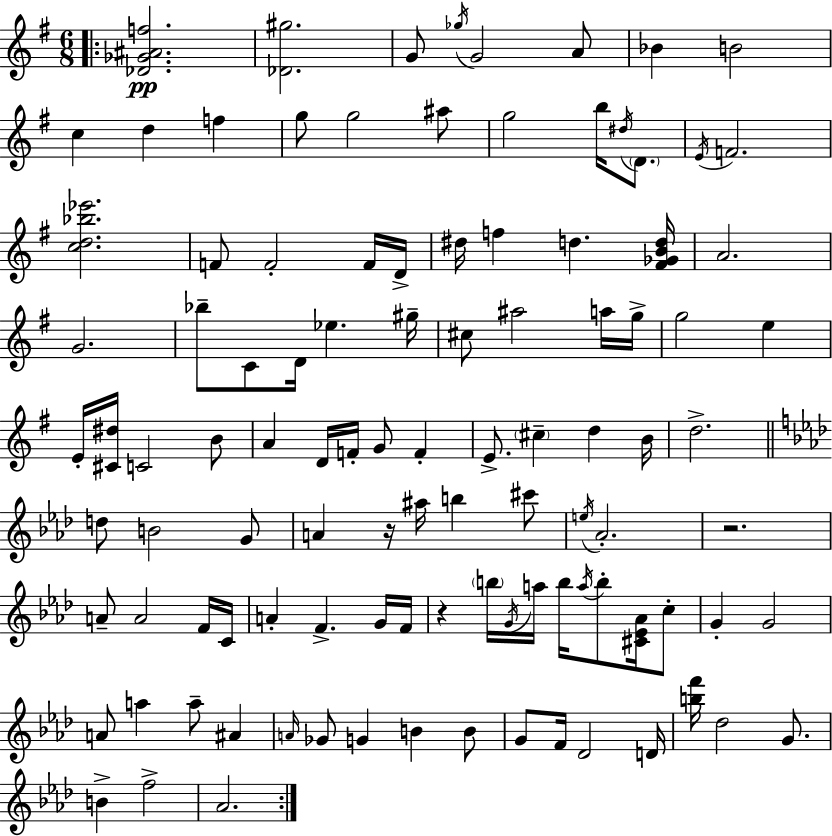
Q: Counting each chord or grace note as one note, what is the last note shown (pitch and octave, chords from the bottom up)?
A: Ab4